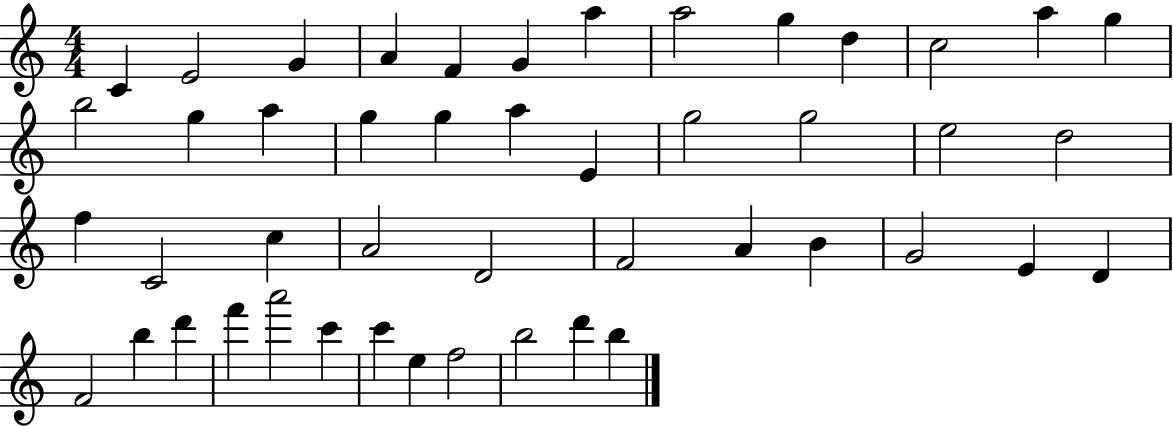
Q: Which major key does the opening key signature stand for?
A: C major